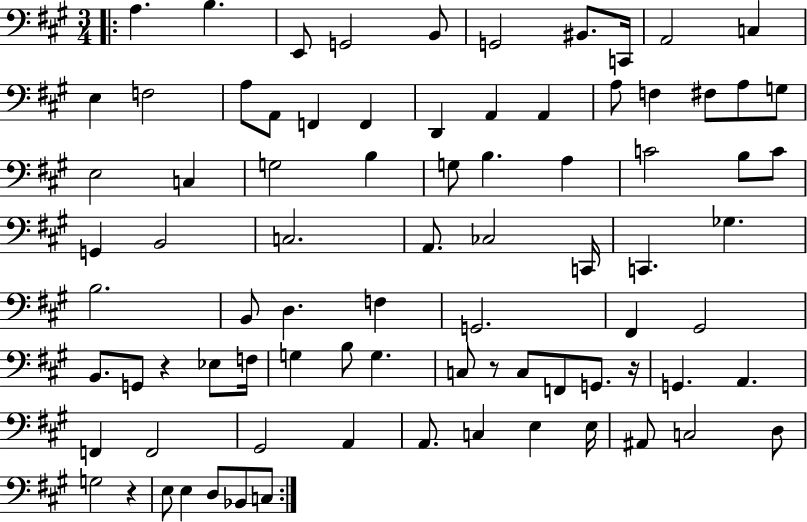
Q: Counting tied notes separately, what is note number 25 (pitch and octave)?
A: E3